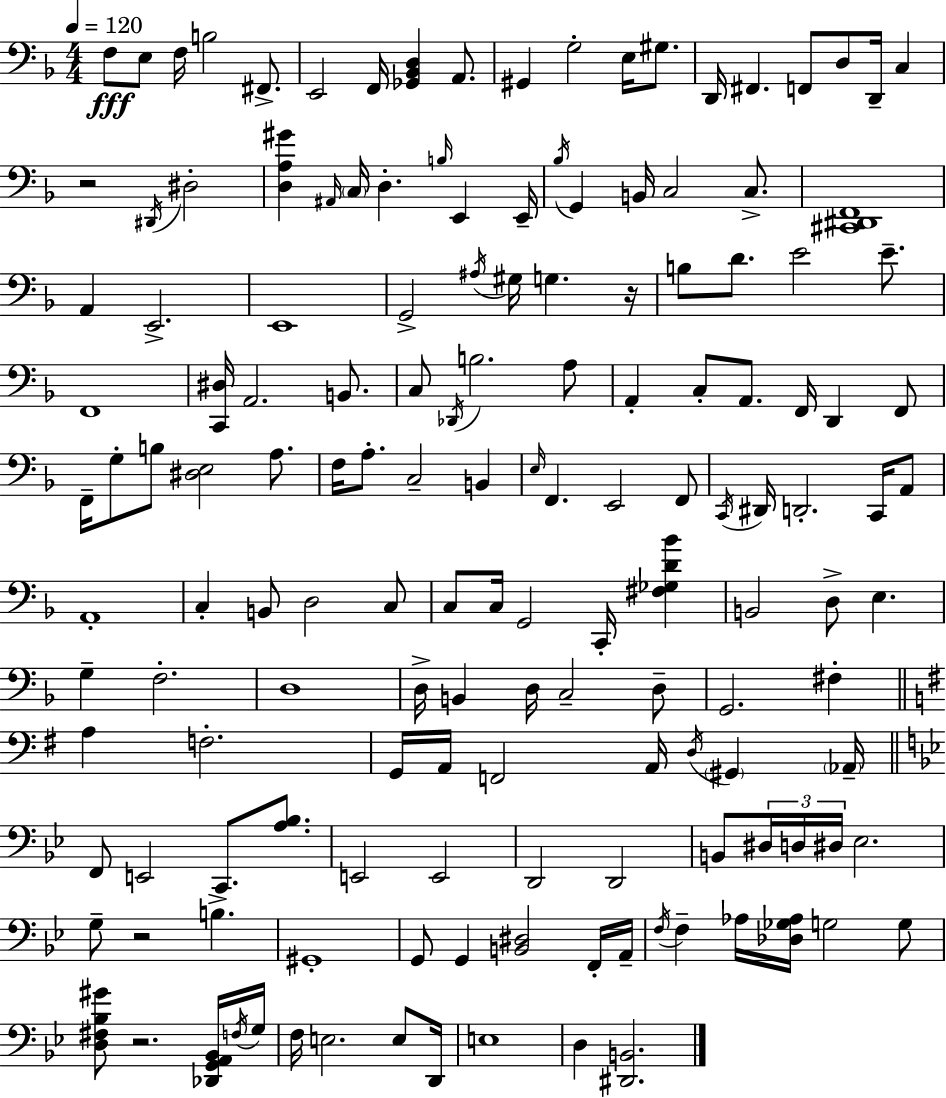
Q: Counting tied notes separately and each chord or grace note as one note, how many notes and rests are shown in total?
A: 151